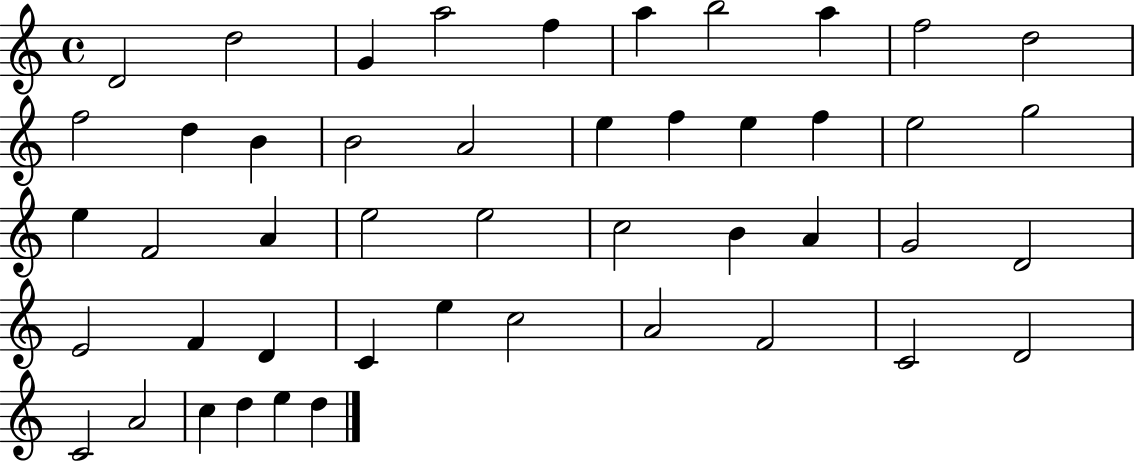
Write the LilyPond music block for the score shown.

{
  \clef treble
  \time 4/4
  \defaultTimeSignature
  \key c \major
  d'2 d''2 | g'4 a''2 f''4 | a''4 b''2 a''4 | f''2 d''2 | \break f''2 d''4 b'4 | b'2 a'2 | e''4 f''4 e''4 f''4 | e''2 g''2 | \break e''4 f'2 a'4 | e''2 e''2 | c''2 b'4 a'4 | g'2 d'2 | \break e'2 f'4 d'4 | c'4 e''4 c''2 | a'2 f'2 | c'2 d'2 | \break c'2 a'2 | c''4 d''4 e''4 d''4 | \bar "|."
}